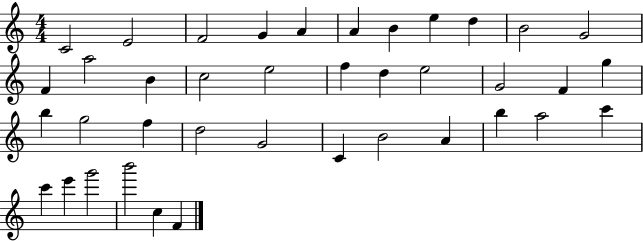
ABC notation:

X:1
T:
M:4/4
L:1/8
K:C
C4 E4 | F4 G2 A2 | A2 B2 e2 d2 | B4 G4 |
F2 a4 B2 | c4 e4 | f2 d2 e4 | G4 F2 g2 |
b2 g4 f2 | d4 G4 | C2 B4 A2 | b2 a4 c'2 |
c'2 e'2 g'4 | b'4 c2 F2 |]